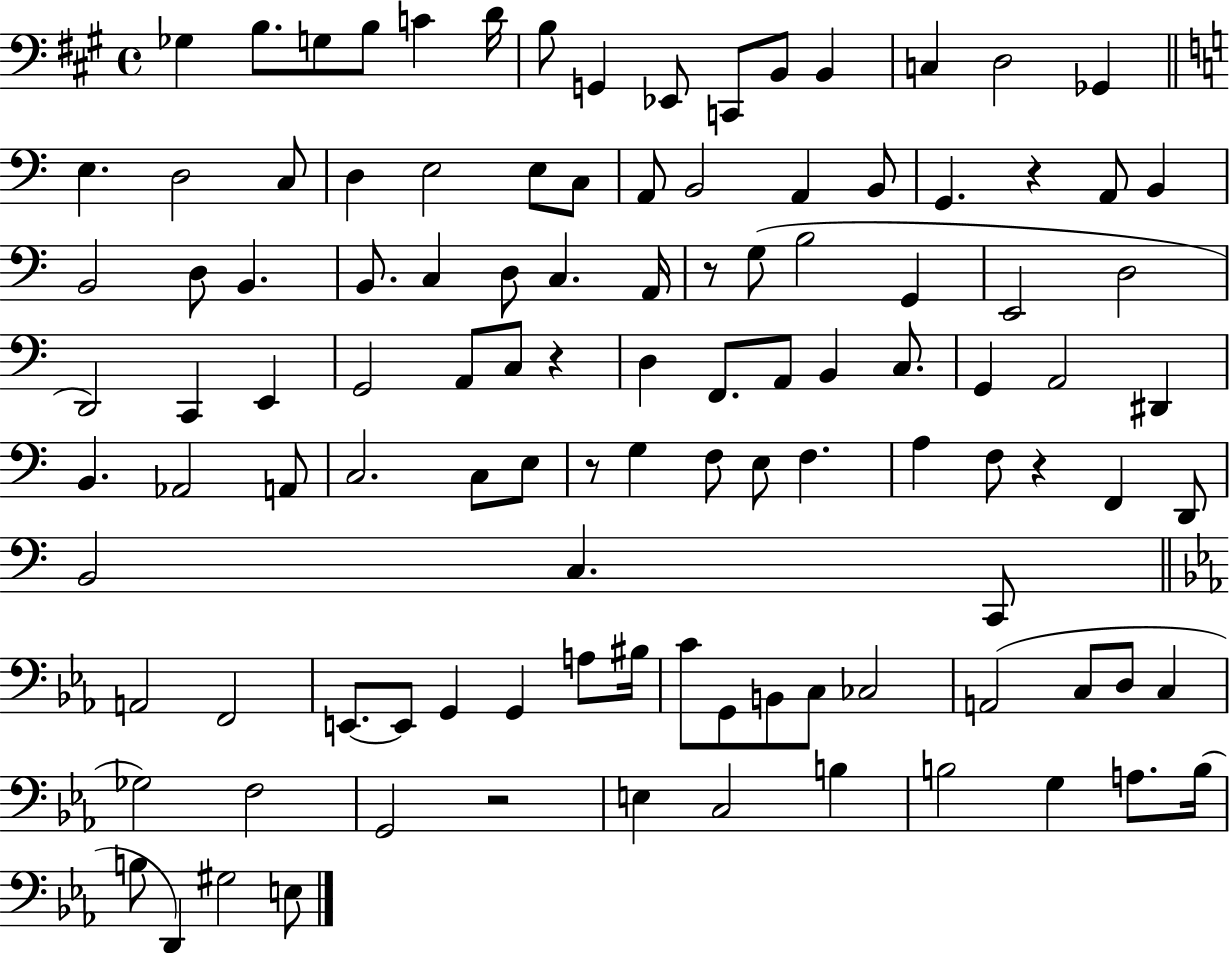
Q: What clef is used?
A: bass